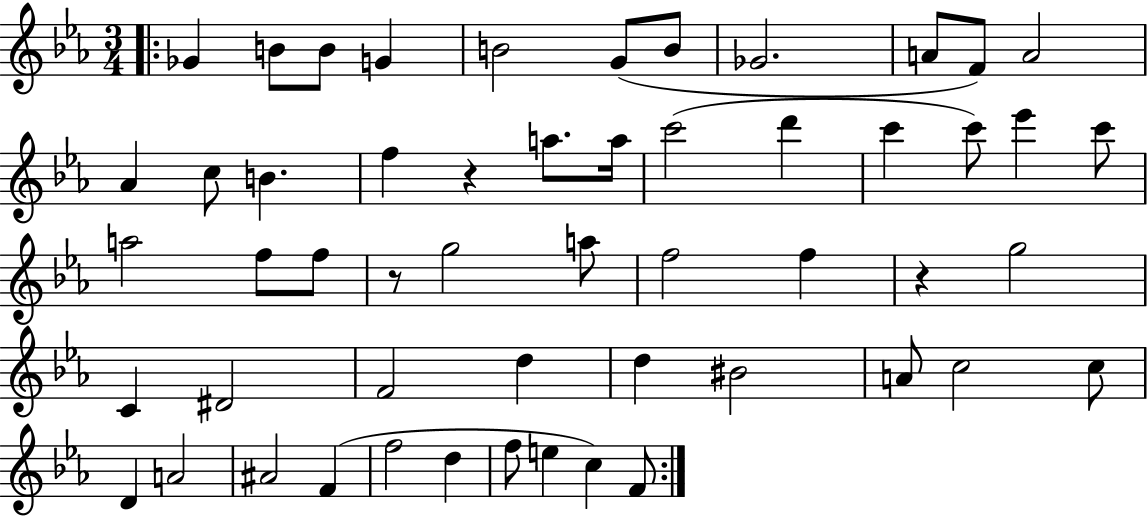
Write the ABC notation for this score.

X:1
T:
M:3/4
L:1/8
K:Eb
|: _G2 =B =B =G2 | =B4 (G =B | _G6 | =A F) =A4 |
A2 c =B3 | f2 z2 =a3/2 =a/2 | (c'4 d'2 | c'2 c') e'2 c' |
=a4 f f | z g4 =a | f4 f2 | z2 g4 |
C2 ^D4 | F4 d2 | d2 ^B4 | =A c4 c |
D2 =A4 | ^A4 (F2 | f4 d2 | f =e2 c2) F :|